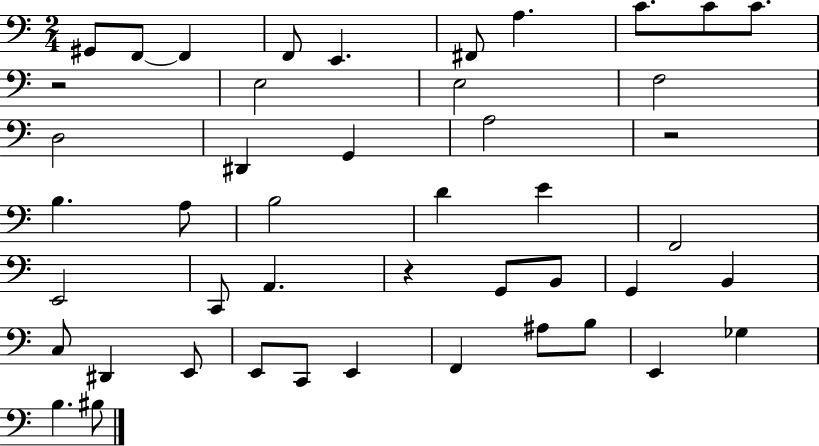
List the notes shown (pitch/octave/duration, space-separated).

G#2/e F2/e F2/q F2/e E2/q. F#2/e A3/q. C4/e. C4/e C4/e. R/h E3/h E3/h F3/h D3/h D#2/q G2/q A3/h R/h B3/q. A3/e B3/h D4/q E4/q F2/h E2/h C2/e A2/q. R/q G2/e B2/e G2/q B2/q C3/e D#2/q E2/e E2/e C2/e E2/q F2/q A#3/e B3/e E2/q Gb3/q B3/q. B#3/e